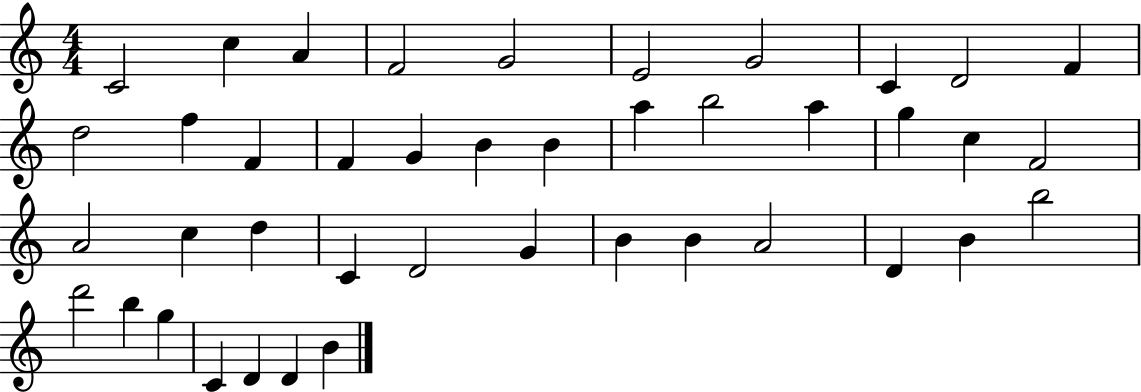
X:1
T:
M:4/4
L:1/8
K:C
C4 c2 A2 | F4 G4 | E4 G4 | C2 D4 F2 |
d4 f2 F2 | F2 G2 B2 B2 | a2 b4 a2 | g2 c2 F4 |
A4 c2 d2 | C2 D4 G2 | B2 B2 A4 | D2 B2 b4 |
d'4 b2 g2 | C2 D2 D2 B2 |]